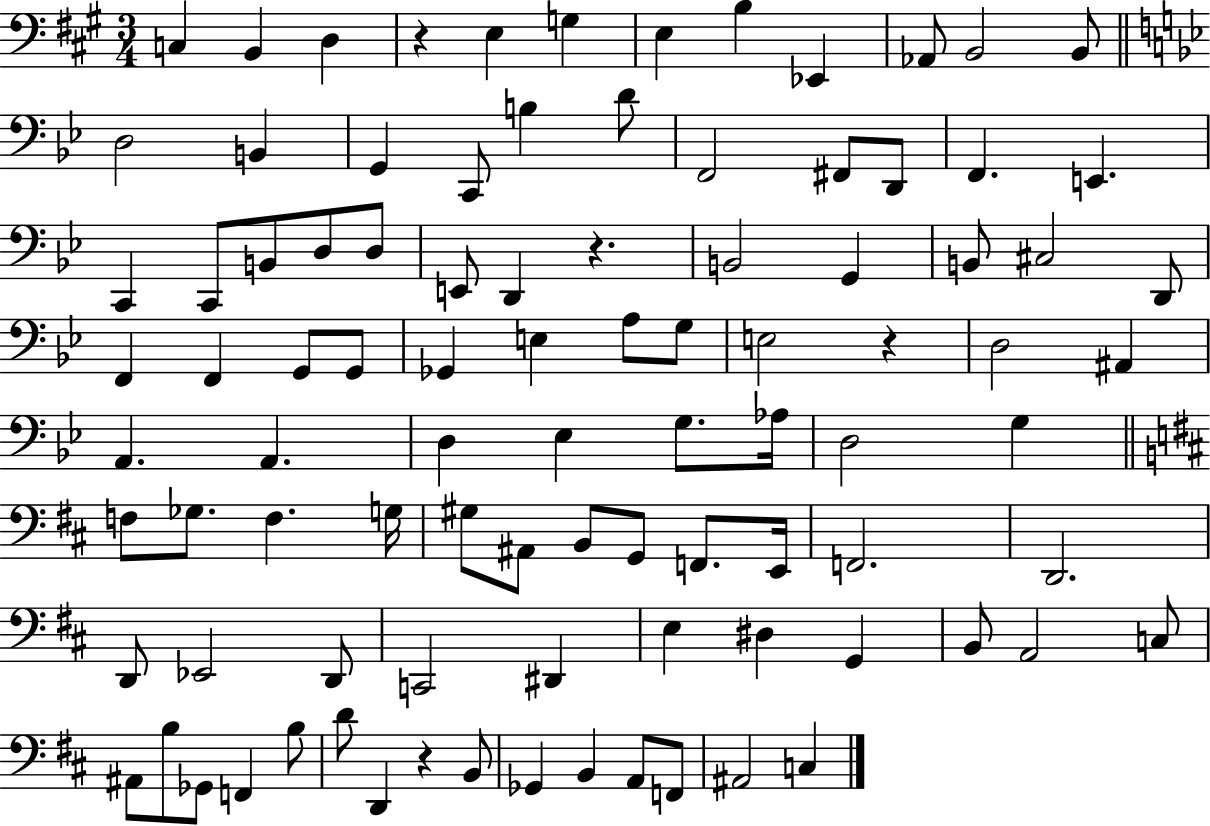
C3/q B2/q D3/q R/q E3/q G3/q E3/q B3/q Eb2/q Ab2/e B2/h B2/e D3/h B2/q G2/q C2/e B3/q D4/e F2/h F#2/e D2/e F2/q. E2/q. C2/q C2/e B2/e D3/e D3/e E2/e D2/q R/q. B2/h G2/q B2/e C#3/h D2/e F2/q F2/q G2/e G2/e Gb2/q E3/q A3/e G3/e E3/h R/q D3/h A#2/q A2/q. A2/q. D3/q Eb3/q G3/e. Ab3/s D3/h G3/q F3/e Gb3/e. F3/q. G3/s G#3/e A#2/e B2/e G2/e F2/e. E2/s F2/h. D2/h. D2/e Eb2/h D2/e C2/h D#2/q E3/q D#3/q G2/q B2/e A2/h C3/e A#2/e B3/e Gb2/e F2/q B3/e D4/e D2/q R/q B2/e Gb2/q B2/q A2/e F2/e A#2/h C3/q